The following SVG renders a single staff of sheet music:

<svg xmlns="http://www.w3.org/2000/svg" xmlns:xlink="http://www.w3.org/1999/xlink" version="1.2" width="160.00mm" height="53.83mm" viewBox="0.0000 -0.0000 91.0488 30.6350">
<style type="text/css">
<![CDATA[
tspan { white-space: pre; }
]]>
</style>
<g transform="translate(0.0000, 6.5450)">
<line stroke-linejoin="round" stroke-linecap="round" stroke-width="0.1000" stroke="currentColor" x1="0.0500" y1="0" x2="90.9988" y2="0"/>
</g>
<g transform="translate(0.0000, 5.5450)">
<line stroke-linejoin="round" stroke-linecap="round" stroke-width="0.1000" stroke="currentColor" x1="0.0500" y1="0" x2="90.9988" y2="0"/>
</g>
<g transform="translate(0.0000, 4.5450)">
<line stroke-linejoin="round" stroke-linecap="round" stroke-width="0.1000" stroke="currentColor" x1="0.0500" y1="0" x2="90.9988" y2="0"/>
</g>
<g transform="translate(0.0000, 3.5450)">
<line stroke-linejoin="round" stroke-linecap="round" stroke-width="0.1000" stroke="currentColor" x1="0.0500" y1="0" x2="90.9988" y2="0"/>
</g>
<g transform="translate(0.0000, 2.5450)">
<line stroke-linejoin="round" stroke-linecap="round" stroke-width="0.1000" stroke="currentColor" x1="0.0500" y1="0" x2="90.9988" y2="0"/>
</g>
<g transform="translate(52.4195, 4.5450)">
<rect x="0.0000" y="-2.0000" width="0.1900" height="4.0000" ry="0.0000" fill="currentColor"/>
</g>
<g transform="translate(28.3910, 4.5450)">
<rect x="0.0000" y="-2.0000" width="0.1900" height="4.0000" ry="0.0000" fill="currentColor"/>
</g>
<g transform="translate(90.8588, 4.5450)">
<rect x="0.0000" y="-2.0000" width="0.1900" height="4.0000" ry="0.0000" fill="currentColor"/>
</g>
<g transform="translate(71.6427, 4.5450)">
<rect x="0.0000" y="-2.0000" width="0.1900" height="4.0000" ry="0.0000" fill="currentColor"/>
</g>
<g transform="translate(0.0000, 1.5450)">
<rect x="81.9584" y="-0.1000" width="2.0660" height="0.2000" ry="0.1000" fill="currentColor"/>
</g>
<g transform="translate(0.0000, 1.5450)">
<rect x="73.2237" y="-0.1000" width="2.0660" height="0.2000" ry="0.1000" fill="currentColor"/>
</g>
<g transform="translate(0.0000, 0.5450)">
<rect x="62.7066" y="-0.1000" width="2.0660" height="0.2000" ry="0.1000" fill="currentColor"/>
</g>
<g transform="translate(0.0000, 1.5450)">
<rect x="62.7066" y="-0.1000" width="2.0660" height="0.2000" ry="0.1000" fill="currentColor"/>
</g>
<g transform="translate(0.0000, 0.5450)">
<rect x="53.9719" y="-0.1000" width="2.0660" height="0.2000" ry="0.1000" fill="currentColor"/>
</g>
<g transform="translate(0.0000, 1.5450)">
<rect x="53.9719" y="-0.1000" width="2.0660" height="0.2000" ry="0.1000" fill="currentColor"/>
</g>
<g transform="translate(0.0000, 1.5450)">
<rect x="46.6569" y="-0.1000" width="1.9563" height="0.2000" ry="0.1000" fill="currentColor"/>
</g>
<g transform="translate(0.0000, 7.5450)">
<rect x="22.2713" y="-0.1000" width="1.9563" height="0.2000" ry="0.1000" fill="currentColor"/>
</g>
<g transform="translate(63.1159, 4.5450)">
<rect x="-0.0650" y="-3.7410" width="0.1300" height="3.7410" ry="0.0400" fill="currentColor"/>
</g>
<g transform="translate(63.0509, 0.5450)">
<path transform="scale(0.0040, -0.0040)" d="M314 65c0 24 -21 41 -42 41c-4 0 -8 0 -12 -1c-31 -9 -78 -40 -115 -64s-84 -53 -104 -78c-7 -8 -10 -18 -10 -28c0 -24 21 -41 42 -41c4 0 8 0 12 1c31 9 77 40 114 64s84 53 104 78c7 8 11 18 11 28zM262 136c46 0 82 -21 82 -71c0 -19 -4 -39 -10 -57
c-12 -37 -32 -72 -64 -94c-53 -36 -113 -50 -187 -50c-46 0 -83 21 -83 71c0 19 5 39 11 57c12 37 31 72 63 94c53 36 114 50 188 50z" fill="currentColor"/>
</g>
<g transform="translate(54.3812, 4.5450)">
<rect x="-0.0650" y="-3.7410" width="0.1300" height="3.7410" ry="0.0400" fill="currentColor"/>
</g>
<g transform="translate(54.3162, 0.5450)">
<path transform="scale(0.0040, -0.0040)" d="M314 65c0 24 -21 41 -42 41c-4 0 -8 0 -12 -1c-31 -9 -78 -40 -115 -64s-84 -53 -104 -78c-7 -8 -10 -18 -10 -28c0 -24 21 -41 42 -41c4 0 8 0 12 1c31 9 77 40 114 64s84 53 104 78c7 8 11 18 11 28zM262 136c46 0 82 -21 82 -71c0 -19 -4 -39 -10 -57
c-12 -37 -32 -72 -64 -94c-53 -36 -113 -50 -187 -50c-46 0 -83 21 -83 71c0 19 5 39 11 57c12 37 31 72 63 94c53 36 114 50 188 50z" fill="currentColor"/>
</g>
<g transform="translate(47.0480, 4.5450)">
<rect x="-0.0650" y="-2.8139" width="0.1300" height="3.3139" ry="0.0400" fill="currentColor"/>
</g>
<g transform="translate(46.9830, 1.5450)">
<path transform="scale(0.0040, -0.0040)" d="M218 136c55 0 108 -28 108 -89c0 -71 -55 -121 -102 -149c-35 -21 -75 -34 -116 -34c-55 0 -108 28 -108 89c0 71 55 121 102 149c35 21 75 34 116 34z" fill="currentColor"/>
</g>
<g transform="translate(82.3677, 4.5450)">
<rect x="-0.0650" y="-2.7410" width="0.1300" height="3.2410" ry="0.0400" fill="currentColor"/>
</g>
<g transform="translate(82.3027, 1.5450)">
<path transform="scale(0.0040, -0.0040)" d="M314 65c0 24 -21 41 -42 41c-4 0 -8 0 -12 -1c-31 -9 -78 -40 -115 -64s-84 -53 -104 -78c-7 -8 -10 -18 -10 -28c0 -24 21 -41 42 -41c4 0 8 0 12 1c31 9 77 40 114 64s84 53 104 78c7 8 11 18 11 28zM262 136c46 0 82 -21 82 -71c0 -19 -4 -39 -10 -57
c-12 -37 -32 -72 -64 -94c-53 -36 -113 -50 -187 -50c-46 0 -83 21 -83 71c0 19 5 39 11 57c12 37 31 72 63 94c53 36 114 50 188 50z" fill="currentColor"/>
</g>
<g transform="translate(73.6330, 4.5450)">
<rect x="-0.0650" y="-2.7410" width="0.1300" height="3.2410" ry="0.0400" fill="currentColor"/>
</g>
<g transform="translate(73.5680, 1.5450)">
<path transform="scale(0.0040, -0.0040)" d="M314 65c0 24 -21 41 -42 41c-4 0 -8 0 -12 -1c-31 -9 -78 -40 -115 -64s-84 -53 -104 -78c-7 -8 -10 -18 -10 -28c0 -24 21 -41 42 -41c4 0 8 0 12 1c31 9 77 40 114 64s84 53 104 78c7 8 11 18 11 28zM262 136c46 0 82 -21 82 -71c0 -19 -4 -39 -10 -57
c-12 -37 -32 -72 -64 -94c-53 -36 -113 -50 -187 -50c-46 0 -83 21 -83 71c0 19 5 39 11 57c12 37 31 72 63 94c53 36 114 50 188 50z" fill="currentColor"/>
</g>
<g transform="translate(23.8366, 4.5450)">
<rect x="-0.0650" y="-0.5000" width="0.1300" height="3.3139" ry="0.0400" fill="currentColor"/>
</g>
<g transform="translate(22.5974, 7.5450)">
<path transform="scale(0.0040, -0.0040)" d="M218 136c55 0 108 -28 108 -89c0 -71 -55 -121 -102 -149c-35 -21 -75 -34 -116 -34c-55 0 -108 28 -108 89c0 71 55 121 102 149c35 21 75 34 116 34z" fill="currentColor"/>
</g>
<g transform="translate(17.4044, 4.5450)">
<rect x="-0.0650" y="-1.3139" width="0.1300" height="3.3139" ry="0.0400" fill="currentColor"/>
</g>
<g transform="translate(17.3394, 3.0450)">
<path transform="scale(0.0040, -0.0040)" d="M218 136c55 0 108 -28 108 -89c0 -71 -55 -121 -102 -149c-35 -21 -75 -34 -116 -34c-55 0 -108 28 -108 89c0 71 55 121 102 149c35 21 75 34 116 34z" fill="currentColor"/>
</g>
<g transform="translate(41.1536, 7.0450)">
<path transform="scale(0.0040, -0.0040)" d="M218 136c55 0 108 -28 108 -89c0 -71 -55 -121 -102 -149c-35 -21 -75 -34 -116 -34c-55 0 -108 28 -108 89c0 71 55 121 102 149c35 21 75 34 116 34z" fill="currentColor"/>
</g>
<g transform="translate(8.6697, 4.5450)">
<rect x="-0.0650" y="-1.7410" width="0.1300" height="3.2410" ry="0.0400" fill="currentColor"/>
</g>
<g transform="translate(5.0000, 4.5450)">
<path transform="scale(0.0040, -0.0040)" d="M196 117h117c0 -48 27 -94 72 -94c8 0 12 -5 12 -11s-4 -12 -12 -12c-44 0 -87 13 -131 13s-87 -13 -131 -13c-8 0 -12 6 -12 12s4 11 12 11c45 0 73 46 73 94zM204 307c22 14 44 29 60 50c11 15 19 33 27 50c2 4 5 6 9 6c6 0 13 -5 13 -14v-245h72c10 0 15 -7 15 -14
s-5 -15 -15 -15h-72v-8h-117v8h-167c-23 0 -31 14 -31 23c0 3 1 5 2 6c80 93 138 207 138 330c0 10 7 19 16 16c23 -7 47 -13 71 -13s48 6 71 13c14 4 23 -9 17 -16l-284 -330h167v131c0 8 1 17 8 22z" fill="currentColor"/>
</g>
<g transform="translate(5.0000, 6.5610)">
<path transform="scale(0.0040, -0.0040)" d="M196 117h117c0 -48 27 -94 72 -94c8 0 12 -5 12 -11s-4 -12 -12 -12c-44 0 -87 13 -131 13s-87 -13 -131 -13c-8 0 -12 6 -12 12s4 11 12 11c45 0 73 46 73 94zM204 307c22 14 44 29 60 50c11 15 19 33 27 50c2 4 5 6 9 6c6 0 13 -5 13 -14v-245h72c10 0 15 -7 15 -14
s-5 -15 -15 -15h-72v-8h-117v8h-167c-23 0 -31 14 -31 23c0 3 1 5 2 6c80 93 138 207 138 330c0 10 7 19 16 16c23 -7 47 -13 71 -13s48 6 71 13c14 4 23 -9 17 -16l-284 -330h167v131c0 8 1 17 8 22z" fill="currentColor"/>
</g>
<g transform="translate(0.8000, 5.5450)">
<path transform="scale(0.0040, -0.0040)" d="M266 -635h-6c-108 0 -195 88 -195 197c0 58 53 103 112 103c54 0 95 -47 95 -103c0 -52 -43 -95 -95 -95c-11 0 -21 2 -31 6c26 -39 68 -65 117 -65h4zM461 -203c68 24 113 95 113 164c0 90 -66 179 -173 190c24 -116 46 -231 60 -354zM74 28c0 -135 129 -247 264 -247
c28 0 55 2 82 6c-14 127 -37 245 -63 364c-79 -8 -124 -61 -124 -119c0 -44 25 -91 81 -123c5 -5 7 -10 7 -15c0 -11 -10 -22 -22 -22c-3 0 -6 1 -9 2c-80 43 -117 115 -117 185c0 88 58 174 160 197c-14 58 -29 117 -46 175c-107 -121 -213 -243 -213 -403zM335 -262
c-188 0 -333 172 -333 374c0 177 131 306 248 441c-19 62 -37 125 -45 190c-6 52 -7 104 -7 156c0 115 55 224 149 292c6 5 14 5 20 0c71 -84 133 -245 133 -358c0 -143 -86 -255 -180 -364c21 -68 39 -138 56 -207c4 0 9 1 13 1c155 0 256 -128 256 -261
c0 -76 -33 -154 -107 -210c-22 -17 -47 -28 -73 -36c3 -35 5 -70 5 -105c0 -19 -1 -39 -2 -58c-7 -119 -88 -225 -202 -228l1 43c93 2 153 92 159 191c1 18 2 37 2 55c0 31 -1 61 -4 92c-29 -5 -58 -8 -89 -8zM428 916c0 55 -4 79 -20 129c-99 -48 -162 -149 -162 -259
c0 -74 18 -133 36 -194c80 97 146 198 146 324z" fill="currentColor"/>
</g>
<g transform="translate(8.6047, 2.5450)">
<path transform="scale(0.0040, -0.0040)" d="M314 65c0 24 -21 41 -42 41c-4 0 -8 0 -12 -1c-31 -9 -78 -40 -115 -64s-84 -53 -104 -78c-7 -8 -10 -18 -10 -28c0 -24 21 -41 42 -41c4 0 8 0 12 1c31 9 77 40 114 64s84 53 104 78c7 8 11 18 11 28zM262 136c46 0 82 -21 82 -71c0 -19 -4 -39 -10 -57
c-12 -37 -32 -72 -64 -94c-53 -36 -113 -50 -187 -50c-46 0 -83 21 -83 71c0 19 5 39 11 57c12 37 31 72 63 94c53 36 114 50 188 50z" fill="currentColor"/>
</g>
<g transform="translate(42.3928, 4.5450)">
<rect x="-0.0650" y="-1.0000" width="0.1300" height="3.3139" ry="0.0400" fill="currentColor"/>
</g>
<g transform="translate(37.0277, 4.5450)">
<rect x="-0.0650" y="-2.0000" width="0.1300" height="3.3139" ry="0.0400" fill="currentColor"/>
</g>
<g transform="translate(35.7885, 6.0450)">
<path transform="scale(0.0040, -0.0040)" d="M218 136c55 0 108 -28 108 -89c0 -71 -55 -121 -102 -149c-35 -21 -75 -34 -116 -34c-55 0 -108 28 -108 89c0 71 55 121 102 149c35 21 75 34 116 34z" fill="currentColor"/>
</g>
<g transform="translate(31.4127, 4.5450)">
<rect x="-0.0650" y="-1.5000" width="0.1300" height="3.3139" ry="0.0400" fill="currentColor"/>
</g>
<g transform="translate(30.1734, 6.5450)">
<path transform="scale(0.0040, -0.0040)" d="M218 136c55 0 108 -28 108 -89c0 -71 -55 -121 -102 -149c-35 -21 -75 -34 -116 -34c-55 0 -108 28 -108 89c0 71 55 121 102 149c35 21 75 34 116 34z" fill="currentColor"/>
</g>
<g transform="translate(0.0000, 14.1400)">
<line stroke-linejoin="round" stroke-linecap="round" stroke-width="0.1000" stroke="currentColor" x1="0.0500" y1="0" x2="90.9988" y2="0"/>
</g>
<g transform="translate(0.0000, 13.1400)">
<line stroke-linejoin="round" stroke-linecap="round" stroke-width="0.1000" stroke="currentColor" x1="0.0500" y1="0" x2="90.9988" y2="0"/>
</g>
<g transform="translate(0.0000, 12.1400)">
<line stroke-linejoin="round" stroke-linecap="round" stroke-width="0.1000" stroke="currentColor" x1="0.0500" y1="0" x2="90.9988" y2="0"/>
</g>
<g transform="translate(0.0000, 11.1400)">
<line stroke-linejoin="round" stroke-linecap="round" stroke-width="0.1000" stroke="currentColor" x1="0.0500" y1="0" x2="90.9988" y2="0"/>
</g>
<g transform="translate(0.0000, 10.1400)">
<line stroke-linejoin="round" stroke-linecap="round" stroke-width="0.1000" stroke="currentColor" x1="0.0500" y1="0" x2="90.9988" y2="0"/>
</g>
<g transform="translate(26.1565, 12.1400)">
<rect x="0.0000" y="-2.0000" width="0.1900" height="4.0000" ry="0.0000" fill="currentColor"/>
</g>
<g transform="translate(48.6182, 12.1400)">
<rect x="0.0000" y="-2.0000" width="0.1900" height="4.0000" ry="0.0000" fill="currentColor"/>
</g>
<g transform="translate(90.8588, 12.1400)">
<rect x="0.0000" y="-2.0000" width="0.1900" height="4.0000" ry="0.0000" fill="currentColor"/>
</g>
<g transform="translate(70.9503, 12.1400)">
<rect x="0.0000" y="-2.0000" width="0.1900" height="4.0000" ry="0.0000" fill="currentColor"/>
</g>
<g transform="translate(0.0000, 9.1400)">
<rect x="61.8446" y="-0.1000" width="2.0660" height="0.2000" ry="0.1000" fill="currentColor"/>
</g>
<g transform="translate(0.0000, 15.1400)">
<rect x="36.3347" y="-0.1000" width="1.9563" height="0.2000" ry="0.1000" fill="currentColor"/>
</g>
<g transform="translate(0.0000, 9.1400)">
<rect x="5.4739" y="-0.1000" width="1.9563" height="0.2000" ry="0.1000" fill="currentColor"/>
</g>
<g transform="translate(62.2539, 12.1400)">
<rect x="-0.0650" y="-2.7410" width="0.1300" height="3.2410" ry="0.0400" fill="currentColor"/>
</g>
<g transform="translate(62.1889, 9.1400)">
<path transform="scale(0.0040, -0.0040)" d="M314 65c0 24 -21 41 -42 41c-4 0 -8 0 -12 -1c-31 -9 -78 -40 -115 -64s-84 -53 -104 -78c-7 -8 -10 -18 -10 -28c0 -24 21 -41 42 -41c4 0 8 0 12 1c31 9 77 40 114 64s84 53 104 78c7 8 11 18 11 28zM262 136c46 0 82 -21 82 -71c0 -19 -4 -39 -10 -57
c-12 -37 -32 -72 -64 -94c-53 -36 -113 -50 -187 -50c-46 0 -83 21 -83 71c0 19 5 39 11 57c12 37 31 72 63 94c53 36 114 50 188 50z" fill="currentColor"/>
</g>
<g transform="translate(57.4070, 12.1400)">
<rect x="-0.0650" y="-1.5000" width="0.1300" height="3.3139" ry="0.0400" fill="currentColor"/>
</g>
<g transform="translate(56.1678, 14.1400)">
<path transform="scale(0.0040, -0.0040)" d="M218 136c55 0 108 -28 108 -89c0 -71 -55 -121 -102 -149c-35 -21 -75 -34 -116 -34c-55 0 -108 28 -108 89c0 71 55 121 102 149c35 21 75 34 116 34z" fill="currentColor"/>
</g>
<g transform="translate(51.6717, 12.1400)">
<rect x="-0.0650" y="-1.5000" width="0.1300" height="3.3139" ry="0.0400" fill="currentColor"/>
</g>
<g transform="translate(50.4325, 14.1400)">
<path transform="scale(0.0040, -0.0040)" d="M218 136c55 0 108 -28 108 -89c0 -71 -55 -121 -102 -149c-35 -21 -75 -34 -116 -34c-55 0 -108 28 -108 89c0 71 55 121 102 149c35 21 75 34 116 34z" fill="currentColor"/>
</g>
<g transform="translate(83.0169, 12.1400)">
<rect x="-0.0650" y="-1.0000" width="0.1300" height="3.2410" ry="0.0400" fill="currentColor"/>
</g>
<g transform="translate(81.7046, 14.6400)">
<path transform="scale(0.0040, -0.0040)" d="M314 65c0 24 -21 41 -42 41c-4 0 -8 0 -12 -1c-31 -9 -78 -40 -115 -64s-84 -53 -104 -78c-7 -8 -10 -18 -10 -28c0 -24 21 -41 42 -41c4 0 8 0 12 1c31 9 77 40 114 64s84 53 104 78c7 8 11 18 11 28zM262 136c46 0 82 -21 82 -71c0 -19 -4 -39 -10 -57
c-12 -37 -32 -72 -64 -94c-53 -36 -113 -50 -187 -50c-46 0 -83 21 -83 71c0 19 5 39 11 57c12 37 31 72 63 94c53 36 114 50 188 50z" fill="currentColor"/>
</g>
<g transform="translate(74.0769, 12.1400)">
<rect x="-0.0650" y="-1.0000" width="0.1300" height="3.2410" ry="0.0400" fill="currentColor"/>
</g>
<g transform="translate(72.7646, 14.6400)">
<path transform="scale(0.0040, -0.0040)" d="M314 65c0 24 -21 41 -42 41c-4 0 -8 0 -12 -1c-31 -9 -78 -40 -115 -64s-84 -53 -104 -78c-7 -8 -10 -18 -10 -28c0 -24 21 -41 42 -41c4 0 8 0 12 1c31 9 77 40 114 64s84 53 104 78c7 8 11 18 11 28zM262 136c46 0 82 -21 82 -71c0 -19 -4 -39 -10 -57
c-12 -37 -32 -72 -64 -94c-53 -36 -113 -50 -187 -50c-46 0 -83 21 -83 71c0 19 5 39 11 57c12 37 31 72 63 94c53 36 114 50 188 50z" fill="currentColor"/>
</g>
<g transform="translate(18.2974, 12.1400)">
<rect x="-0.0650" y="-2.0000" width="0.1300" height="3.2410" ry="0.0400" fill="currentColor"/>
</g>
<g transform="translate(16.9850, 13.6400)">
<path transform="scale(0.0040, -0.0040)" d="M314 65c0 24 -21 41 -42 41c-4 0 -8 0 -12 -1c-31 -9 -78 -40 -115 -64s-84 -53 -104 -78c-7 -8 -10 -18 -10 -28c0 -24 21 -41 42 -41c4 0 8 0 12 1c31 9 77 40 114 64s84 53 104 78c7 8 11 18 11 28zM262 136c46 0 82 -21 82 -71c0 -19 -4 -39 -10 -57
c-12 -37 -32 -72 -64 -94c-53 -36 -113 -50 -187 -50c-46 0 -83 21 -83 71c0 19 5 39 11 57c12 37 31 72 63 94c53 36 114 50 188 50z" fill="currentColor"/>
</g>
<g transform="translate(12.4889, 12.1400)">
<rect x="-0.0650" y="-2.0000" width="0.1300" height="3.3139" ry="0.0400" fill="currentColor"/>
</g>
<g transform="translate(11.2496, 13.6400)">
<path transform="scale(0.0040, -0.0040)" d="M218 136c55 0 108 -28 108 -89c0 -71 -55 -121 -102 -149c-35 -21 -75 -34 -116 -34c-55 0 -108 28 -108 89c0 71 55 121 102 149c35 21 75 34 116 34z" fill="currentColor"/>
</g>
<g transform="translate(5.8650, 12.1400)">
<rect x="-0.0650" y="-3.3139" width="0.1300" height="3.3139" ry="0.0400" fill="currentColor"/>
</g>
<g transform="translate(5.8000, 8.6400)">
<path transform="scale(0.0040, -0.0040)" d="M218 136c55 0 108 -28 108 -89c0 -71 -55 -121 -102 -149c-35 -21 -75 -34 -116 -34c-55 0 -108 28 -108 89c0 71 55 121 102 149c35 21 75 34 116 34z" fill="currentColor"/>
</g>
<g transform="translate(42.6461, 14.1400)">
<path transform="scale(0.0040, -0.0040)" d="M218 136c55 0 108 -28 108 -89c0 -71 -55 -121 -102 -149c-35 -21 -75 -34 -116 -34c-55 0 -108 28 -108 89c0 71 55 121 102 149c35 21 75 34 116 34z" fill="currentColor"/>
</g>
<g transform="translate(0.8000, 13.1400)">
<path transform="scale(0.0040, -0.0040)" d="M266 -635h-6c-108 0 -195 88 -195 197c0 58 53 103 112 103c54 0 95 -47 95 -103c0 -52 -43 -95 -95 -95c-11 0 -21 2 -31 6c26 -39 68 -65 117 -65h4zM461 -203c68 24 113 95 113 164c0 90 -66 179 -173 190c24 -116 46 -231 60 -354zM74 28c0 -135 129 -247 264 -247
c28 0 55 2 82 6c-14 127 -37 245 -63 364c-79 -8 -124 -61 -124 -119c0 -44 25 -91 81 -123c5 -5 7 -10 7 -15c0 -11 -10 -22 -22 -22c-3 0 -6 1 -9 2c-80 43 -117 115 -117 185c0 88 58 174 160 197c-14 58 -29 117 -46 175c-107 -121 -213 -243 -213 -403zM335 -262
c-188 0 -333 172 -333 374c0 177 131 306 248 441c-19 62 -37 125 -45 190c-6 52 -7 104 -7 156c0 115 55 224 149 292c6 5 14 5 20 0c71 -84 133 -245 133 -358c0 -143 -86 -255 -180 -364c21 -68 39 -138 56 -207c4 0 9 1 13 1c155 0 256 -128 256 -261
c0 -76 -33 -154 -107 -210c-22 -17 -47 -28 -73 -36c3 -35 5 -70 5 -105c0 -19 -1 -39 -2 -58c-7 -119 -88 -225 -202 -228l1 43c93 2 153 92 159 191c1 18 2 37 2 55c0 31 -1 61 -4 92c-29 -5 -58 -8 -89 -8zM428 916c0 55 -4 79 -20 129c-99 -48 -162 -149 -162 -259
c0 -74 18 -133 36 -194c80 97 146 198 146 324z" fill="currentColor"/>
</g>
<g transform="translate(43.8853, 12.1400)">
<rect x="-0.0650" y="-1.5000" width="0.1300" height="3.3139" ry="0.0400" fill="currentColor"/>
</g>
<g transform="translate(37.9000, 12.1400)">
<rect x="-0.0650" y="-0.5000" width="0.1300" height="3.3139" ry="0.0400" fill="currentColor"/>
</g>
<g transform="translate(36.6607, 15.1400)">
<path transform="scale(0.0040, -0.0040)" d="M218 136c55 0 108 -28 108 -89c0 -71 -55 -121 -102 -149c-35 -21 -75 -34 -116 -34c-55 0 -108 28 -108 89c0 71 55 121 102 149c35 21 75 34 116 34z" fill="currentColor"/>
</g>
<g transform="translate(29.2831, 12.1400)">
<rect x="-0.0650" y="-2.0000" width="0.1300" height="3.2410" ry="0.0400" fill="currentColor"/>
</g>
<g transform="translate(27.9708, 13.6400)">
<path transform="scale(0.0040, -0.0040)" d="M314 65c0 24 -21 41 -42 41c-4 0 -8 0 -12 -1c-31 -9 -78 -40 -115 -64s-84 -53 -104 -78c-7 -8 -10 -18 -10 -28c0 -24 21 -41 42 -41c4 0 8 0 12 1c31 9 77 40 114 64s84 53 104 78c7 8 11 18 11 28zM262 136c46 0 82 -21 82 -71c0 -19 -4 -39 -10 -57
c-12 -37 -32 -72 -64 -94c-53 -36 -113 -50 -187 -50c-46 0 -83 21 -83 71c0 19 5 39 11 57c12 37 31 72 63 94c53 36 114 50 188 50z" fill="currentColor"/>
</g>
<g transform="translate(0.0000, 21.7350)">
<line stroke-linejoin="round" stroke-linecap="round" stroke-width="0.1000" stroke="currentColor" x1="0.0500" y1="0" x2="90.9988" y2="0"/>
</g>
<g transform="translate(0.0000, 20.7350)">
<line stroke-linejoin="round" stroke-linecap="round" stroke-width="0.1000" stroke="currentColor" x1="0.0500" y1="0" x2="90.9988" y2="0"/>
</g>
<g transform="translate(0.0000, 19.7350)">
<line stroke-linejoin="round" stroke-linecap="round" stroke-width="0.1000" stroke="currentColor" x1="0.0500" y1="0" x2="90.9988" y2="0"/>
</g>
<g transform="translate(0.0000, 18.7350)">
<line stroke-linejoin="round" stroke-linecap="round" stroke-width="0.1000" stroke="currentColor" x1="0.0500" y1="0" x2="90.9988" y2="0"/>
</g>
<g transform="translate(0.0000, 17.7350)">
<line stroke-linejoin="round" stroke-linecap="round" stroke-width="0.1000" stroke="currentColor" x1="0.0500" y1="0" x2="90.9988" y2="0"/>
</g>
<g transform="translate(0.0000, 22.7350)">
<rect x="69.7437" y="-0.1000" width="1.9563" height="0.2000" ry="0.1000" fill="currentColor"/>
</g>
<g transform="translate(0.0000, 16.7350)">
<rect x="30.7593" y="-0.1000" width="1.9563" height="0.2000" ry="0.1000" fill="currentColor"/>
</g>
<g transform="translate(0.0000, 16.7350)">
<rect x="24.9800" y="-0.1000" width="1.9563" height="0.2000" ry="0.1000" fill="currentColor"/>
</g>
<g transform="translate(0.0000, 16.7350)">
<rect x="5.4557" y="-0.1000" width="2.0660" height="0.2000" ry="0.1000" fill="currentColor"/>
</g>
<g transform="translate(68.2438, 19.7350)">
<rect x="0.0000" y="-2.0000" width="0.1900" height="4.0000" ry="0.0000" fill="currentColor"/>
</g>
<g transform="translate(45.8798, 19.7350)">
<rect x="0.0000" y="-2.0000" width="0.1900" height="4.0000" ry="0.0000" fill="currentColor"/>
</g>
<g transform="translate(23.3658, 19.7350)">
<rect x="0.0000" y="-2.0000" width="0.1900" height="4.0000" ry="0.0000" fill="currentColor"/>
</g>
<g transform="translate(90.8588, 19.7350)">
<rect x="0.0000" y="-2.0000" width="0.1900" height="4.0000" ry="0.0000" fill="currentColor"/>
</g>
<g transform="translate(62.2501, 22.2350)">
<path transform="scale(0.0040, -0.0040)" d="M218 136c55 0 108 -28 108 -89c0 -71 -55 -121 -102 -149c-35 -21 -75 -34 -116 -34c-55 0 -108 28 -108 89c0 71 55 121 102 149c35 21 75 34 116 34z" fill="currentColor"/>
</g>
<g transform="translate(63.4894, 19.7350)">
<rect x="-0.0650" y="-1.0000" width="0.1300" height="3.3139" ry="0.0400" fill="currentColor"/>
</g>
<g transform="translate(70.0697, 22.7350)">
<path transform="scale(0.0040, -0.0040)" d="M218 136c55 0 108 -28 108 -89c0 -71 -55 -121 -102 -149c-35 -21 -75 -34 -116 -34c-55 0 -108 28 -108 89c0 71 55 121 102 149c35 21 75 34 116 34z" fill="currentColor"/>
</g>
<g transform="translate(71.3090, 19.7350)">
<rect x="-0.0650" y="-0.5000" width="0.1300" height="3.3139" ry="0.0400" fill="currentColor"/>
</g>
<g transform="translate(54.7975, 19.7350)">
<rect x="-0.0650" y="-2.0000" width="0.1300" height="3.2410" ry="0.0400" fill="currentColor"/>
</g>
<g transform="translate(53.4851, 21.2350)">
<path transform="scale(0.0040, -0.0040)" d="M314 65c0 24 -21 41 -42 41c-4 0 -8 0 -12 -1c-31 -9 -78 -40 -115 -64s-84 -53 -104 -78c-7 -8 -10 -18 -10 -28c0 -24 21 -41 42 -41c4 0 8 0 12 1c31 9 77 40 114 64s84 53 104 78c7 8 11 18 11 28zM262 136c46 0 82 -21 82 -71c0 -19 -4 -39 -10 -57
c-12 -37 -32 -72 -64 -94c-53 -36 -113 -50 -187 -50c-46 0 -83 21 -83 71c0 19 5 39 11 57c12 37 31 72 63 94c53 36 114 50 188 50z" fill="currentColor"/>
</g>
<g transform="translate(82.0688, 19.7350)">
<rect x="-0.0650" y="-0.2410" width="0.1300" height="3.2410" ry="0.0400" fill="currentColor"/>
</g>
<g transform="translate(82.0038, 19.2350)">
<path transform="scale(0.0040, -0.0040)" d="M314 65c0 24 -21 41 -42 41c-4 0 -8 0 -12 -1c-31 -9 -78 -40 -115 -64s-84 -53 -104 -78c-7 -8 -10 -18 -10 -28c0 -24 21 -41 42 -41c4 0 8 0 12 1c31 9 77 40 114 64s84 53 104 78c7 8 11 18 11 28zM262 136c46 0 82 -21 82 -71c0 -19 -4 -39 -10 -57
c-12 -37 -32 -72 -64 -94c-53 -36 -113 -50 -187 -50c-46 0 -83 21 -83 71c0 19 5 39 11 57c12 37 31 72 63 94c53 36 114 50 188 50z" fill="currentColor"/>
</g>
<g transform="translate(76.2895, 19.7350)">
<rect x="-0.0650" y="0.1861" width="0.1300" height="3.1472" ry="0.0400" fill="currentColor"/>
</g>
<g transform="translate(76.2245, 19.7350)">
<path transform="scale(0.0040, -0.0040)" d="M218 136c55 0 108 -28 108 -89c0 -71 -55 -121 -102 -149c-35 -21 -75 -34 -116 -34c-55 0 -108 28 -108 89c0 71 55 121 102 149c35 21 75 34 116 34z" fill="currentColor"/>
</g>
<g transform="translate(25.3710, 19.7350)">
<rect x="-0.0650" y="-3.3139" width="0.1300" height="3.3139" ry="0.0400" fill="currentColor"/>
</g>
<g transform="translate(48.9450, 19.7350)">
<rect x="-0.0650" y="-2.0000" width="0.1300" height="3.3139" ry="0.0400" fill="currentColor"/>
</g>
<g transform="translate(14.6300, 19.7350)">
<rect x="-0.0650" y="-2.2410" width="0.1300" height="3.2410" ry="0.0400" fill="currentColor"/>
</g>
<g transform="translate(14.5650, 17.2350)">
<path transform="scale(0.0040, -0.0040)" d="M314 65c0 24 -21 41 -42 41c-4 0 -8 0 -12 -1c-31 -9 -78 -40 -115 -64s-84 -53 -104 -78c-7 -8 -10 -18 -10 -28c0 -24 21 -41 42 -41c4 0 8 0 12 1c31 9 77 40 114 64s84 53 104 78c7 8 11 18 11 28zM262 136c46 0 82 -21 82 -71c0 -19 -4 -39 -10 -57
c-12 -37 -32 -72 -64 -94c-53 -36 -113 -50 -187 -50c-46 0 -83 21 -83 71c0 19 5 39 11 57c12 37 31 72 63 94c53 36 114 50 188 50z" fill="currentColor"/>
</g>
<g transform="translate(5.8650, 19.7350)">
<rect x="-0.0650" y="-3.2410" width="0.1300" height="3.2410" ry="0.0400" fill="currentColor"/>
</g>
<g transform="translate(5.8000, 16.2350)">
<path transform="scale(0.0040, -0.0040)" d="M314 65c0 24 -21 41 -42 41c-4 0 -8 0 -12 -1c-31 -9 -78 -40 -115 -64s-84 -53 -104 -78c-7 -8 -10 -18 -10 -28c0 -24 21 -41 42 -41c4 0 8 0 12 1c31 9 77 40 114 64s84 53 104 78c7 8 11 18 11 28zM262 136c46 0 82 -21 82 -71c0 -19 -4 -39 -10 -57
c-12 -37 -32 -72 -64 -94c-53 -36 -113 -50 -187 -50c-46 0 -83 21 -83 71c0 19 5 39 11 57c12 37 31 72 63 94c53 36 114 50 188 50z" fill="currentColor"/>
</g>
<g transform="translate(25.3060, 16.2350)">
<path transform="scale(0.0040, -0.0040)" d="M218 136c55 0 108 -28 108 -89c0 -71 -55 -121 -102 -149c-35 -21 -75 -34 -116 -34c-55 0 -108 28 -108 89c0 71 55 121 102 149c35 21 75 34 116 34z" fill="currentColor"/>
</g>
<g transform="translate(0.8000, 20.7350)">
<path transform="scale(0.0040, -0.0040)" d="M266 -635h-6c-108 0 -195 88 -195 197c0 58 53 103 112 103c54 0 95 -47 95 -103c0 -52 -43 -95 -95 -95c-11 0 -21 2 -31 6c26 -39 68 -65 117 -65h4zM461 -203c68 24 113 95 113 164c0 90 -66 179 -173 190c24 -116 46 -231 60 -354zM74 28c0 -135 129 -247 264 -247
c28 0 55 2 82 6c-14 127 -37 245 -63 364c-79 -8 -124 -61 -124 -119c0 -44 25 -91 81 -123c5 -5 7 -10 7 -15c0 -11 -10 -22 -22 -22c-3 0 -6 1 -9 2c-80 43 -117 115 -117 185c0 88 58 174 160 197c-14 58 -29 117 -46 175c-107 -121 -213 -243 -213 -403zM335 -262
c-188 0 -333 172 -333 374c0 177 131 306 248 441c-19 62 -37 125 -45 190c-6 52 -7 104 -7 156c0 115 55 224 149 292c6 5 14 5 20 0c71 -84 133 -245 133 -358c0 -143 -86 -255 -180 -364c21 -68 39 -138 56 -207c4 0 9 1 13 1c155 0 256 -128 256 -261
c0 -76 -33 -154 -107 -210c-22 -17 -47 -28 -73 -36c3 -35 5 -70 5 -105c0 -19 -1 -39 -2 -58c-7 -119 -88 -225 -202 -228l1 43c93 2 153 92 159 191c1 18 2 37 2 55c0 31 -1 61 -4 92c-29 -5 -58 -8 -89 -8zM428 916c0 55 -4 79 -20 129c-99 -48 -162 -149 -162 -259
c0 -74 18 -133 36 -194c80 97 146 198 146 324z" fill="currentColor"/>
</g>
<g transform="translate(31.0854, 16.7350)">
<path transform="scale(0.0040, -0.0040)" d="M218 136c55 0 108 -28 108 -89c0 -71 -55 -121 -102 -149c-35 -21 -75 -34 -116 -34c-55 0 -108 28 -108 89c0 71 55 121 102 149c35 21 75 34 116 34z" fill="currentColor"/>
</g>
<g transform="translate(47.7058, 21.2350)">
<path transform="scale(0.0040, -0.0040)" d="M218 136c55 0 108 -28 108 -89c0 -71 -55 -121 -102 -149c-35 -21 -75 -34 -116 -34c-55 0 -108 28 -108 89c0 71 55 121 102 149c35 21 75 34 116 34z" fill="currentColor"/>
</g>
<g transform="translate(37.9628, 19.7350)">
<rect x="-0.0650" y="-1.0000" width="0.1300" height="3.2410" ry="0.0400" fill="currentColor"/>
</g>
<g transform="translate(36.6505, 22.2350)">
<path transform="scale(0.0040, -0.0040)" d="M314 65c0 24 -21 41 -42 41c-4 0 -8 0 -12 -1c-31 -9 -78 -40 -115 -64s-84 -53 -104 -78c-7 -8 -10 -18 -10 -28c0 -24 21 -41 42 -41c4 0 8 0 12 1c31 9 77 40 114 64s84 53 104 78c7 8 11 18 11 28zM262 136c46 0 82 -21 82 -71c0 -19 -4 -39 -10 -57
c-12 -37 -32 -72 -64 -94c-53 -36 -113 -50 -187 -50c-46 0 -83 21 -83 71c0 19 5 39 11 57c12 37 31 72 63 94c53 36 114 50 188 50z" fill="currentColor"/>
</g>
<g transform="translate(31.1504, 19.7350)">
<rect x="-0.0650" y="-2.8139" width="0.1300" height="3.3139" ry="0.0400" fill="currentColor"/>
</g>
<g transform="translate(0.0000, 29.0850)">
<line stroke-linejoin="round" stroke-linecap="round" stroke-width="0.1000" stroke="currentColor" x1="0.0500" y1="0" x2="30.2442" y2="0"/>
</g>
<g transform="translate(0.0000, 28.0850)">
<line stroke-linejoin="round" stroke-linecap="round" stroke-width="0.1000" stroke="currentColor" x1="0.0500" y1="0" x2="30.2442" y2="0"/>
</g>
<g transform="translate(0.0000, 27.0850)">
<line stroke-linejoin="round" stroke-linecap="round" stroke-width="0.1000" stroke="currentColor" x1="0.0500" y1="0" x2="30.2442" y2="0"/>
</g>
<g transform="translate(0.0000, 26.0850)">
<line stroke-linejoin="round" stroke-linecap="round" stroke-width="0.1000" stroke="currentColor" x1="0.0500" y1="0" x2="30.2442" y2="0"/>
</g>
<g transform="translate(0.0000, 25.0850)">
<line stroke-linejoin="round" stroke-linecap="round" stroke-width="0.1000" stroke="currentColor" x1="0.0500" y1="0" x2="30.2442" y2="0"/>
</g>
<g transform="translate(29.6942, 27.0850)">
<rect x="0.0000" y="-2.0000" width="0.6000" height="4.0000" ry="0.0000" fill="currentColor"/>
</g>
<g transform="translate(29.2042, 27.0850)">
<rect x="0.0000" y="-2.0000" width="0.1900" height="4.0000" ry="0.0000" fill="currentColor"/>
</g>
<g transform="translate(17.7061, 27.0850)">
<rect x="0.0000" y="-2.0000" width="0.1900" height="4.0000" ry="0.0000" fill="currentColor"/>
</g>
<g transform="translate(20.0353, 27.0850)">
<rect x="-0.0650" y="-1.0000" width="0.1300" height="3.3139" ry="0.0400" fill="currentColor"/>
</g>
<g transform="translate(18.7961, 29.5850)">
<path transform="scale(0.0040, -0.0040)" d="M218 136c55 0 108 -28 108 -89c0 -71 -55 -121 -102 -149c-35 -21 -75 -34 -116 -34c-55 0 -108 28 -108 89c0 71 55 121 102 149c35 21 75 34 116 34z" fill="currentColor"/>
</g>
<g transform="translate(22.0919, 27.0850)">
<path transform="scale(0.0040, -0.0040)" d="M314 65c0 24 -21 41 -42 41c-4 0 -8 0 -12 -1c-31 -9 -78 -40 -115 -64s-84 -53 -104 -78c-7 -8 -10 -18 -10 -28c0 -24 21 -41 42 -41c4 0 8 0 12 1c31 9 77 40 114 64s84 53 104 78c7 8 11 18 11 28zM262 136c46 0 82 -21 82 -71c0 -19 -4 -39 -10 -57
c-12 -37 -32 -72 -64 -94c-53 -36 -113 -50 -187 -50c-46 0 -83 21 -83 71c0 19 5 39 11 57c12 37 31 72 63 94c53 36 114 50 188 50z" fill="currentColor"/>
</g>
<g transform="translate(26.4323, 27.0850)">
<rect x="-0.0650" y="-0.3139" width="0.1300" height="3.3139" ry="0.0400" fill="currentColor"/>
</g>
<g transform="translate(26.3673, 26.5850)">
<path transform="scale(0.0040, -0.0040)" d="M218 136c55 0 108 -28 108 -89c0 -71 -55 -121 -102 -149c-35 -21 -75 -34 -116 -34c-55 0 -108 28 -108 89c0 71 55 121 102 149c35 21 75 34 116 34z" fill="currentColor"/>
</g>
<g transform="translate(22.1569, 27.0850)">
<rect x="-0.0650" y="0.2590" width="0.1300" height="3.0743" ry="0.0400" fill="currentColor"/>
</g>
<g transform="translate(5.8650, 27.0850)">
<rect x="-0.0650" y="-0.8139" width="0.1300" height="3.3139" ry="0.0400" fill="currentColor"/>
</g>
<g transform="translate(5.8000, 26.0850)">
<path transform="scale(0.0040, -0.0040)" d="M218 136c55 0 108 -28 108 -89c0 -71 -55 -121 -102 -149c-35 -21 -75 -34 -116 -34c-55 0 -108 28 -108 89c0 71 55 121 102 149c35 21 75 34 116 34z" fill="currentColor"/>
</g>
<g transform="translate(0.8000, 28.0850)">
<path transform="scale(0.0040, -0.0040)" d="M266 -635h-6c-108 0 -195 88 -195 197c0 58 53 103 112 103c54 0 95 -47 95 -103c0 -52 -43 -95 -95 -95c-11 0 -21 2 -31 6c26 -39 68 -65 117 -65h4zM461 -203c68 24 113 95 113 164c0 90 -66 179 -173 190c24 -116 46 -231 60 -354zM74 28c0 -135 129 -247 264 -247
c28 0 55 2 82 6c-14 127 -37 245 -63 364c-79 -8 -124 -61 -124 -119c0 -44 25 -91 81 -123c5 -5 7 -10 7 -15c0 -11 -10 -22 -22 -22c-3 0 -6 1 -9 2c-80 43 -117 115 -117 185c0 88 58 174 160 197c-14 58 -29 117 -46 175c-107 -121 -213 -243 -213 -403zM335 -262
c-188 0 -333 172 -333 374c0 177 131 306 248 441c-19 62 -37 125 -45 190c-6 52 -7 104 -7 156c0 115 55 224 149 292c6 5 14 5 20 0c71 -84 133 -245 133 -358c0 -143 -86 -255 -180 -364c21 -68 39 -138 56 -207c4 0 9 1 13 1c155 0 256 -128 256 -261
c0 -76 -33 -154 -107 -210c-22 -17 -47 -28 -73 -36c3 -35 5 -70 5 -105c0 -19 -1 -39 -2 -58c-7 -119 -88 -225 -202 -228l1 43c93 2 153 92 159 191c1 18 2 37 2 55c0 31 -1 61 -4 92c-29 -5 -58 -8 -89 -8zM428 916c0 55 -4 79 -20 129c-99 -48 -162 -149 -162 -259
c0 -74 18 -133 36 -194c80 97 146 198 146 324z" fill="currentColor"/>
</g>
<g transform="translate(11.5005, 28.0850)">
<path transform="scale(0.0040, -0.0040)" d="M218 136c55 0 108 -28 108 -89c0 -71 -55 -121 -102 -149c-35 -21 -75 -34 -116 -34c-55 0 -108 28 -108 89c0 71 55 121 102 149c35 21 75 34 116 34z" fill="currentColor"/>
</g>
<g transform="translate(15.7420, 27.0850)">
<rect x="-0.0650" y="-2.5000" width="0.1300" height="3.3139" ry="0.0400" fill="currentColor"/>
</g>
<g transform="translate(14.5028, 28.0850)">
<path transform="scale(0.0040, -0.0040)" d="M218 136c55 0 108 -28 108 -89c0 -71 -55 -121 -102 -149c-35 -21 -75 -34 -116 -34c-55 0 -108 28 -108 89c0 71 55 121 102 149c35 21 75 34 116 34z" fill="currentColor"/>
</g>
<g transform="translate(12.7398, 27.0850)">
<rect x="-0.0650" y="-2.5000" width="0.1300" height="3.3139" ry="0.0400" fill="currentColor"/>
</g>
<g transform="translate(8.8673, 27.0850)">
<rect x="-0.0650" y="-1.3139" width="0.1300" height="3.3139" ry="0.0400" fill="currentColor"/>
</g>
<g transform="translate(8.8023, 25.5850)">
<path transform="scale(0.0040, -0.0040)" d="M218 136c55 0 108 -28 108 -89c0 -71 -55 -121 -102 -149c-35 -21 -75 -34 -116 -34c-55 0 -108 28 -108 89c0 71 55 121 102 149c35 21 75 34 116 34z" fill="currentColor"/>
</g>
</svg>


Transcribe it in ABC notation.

X:1
T:
M:4/4
L:1/8
K:C
f4 e2 C2 | E2 F2 D2 a2 | c'4 c'4 | a4 a4 |
b2 F2 F4 | F4 C2 E2 | E2 E2 a4 | D4 D4 |
b4 g4 | b2 a2 D4 | F2 F4 D2 | C2 B2 c4 |
d2 e2 G2 G2 | D2 B4 c2 |]